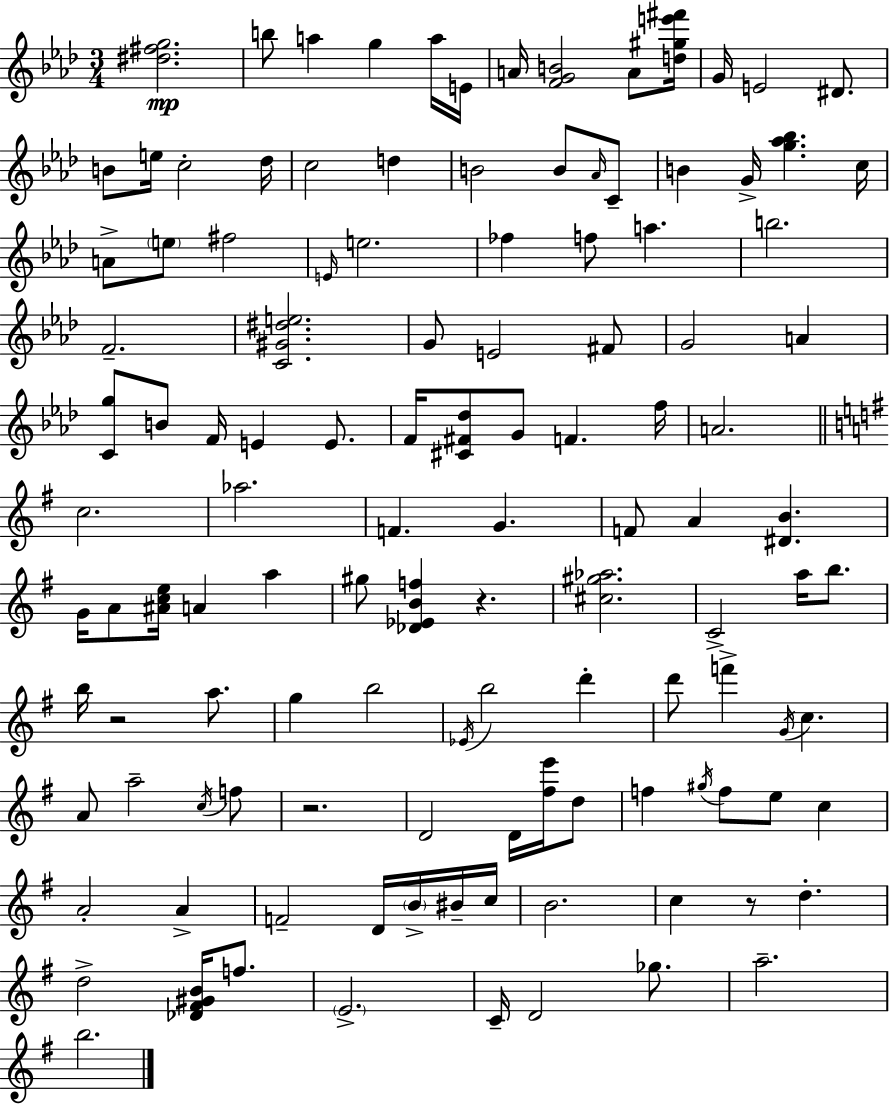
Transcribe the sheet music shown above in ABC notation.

X:1
T:
M:3/4
L:1/8
K:Fm
!mp![^d^fg]6 | =b =a2 g2 =a/2 =E/2 | =A/2 [FG=B]4 =A [=d^g=e'^f']/2 | G/2 =E4 ^D3/2 |
=B =e/2 .c4 d/2 | c4 =d2 | =B4 =B {A/2} !tenuto!C | =B2 !accent!G/2 [ga_b]3 c/2 |
!accent!=A =e ^f4 | {=E/2} =e6 | _f2 =f =a3 | =b6 |
!tenuto!F6 | [C^G^d=e]6 | G =E4 ^F | G4 =A2 |
[Cg] =B F/2 =E2 =E3/2 | F/2 [^C^Fd] G =F3 =f/2 | =A6 ||
K:G
c6 | _a6 | =F3 G3 | =F A2 [^DB]3 |
G/2 A [^Ace]/2 =A2 =a2 | ^g [_D_EB=f]2 z3 | [^c^g_a]6 | !accent!C4 a/2 b3/2 |
b/2 z4 a3/2 | g2 b4 | {/_E/2} b4 .d'2 | d' !accent!=f'2 {/G/2} c3 |
A !tenuto!a4 {/c/2} =f | z6 | D4 D/2 [fe']/2 d | =f2 {/^g/2} =f e c2 |
.A4 !accent!A2 | !tenuto!=F4 D/2 !accent!B/2 !tenuto!^B/2 c/2 | B6 | c2 z .d3 |
!accent!d4 [_DF^GB]/2 =f3/2 | !accent!E6 | !tenuto!C/2 D4 _g3/2 | !tenuto!a6 |
b6 |]